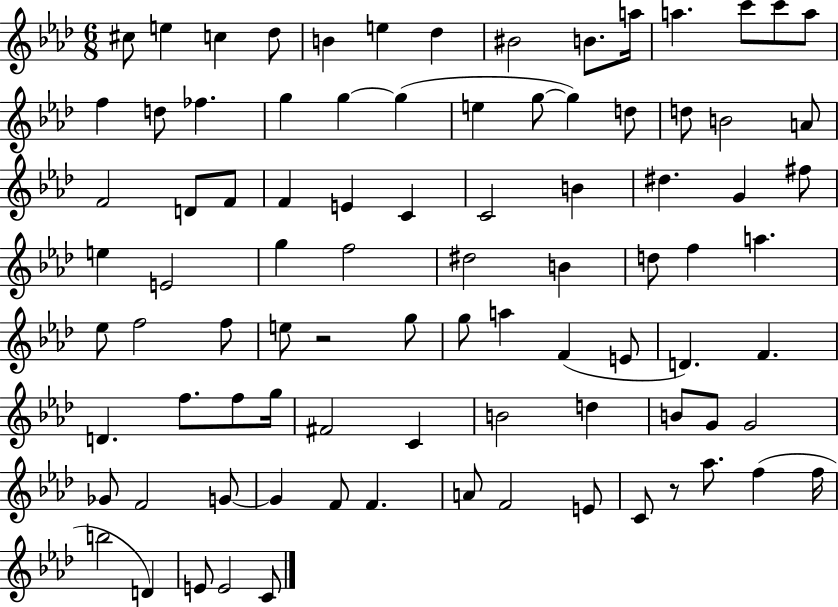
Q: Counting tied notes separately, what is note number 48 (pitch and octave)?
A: Eb5